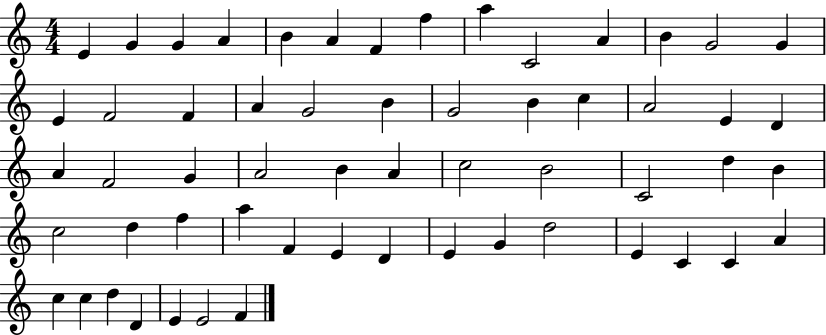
{
  \clef treble
  \numericTimeSignature
  \time 4/4
  \key c \major
  e'4 g'4 g'4 a'4 | b'4 a'4 f'4 f''4 | a''4 c'2 a'4 | b'4 g'2 g'4 | \break e'4 f'2 f'4 | a'4 g'2 b'4 | g'2 b'4 c''4 | a'2 e'4 d'4 | \break a'4 f'2 g'4 | a'2 b'4 a'4 | c''2 b'2 | c'2 d''4 b'4 | \break c''2 d''4 f''4 | a''4 f'4 e'4 d'4 | e'4 g'4 d''2 | e'4 c'4 c'4 a'4 | \break c''4 c''4 d''4 d'4 | e'4 e'2 f'4 | \bar "|."
}